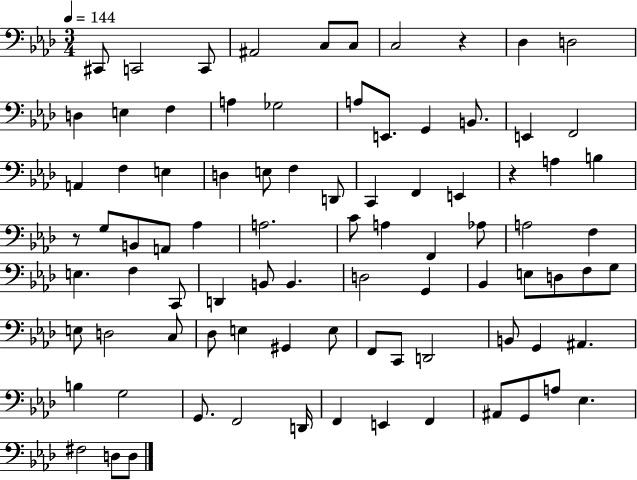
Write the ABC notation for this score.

X:1
T:
M:3/4
L:1/8
Q:1/4=144
K:Ab clef=bass
^C,, =C,,4 =C,, | ^A,,4 C, C, | C,4 z2 | D,2 =D,4 |
=D,2 =E,2 F,2 | =A,2 _G,4 | =A, =E,,3/2 G,,2 =B,,3/2 | =E,,2 F,,4 |
=A,,2 F,2 =E,2 | =D,2 =E, F,2 =D,, | C,,2 F,,2 =E,,2 | z2 =A,2 =B,2 |
z G, =B,, =A,, _A,2 | =A,6 | C =A,2 F,,2 _A, | =A,4 F,2 |
=E,3 F,2 C,, | =D,,2 =B,, =B,,3 | =D,4 G,,2 | B,,2 =E, =D, F, G, |
=E, =D,4 C, | D, =E,2 ^G,,2 =E, | F,, C,, =D,,4 | =B,, G,,2 ^A,,3 |
=B,2 G,4 | G,,3/2 F,,4 =D,,/2 | F,,2 =E,,2 F,,2 | ^A,, G,, =A, E,3 |
^F,4 =D, =D, |]